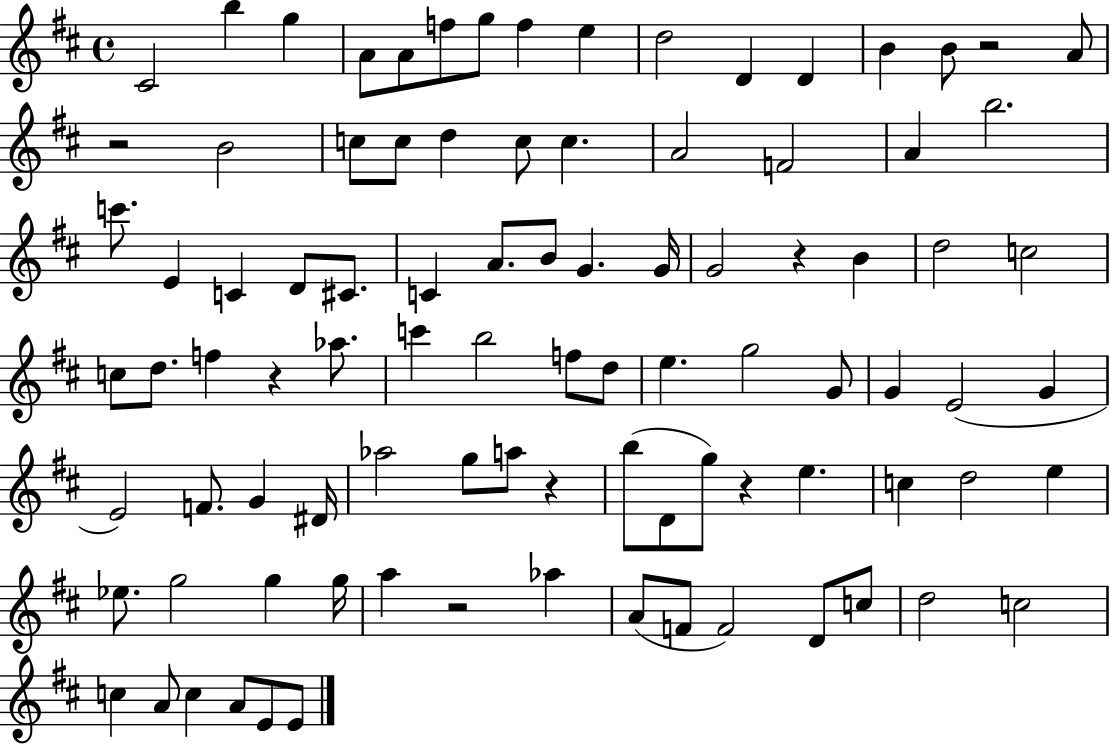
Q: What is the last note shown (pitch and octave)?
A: E4